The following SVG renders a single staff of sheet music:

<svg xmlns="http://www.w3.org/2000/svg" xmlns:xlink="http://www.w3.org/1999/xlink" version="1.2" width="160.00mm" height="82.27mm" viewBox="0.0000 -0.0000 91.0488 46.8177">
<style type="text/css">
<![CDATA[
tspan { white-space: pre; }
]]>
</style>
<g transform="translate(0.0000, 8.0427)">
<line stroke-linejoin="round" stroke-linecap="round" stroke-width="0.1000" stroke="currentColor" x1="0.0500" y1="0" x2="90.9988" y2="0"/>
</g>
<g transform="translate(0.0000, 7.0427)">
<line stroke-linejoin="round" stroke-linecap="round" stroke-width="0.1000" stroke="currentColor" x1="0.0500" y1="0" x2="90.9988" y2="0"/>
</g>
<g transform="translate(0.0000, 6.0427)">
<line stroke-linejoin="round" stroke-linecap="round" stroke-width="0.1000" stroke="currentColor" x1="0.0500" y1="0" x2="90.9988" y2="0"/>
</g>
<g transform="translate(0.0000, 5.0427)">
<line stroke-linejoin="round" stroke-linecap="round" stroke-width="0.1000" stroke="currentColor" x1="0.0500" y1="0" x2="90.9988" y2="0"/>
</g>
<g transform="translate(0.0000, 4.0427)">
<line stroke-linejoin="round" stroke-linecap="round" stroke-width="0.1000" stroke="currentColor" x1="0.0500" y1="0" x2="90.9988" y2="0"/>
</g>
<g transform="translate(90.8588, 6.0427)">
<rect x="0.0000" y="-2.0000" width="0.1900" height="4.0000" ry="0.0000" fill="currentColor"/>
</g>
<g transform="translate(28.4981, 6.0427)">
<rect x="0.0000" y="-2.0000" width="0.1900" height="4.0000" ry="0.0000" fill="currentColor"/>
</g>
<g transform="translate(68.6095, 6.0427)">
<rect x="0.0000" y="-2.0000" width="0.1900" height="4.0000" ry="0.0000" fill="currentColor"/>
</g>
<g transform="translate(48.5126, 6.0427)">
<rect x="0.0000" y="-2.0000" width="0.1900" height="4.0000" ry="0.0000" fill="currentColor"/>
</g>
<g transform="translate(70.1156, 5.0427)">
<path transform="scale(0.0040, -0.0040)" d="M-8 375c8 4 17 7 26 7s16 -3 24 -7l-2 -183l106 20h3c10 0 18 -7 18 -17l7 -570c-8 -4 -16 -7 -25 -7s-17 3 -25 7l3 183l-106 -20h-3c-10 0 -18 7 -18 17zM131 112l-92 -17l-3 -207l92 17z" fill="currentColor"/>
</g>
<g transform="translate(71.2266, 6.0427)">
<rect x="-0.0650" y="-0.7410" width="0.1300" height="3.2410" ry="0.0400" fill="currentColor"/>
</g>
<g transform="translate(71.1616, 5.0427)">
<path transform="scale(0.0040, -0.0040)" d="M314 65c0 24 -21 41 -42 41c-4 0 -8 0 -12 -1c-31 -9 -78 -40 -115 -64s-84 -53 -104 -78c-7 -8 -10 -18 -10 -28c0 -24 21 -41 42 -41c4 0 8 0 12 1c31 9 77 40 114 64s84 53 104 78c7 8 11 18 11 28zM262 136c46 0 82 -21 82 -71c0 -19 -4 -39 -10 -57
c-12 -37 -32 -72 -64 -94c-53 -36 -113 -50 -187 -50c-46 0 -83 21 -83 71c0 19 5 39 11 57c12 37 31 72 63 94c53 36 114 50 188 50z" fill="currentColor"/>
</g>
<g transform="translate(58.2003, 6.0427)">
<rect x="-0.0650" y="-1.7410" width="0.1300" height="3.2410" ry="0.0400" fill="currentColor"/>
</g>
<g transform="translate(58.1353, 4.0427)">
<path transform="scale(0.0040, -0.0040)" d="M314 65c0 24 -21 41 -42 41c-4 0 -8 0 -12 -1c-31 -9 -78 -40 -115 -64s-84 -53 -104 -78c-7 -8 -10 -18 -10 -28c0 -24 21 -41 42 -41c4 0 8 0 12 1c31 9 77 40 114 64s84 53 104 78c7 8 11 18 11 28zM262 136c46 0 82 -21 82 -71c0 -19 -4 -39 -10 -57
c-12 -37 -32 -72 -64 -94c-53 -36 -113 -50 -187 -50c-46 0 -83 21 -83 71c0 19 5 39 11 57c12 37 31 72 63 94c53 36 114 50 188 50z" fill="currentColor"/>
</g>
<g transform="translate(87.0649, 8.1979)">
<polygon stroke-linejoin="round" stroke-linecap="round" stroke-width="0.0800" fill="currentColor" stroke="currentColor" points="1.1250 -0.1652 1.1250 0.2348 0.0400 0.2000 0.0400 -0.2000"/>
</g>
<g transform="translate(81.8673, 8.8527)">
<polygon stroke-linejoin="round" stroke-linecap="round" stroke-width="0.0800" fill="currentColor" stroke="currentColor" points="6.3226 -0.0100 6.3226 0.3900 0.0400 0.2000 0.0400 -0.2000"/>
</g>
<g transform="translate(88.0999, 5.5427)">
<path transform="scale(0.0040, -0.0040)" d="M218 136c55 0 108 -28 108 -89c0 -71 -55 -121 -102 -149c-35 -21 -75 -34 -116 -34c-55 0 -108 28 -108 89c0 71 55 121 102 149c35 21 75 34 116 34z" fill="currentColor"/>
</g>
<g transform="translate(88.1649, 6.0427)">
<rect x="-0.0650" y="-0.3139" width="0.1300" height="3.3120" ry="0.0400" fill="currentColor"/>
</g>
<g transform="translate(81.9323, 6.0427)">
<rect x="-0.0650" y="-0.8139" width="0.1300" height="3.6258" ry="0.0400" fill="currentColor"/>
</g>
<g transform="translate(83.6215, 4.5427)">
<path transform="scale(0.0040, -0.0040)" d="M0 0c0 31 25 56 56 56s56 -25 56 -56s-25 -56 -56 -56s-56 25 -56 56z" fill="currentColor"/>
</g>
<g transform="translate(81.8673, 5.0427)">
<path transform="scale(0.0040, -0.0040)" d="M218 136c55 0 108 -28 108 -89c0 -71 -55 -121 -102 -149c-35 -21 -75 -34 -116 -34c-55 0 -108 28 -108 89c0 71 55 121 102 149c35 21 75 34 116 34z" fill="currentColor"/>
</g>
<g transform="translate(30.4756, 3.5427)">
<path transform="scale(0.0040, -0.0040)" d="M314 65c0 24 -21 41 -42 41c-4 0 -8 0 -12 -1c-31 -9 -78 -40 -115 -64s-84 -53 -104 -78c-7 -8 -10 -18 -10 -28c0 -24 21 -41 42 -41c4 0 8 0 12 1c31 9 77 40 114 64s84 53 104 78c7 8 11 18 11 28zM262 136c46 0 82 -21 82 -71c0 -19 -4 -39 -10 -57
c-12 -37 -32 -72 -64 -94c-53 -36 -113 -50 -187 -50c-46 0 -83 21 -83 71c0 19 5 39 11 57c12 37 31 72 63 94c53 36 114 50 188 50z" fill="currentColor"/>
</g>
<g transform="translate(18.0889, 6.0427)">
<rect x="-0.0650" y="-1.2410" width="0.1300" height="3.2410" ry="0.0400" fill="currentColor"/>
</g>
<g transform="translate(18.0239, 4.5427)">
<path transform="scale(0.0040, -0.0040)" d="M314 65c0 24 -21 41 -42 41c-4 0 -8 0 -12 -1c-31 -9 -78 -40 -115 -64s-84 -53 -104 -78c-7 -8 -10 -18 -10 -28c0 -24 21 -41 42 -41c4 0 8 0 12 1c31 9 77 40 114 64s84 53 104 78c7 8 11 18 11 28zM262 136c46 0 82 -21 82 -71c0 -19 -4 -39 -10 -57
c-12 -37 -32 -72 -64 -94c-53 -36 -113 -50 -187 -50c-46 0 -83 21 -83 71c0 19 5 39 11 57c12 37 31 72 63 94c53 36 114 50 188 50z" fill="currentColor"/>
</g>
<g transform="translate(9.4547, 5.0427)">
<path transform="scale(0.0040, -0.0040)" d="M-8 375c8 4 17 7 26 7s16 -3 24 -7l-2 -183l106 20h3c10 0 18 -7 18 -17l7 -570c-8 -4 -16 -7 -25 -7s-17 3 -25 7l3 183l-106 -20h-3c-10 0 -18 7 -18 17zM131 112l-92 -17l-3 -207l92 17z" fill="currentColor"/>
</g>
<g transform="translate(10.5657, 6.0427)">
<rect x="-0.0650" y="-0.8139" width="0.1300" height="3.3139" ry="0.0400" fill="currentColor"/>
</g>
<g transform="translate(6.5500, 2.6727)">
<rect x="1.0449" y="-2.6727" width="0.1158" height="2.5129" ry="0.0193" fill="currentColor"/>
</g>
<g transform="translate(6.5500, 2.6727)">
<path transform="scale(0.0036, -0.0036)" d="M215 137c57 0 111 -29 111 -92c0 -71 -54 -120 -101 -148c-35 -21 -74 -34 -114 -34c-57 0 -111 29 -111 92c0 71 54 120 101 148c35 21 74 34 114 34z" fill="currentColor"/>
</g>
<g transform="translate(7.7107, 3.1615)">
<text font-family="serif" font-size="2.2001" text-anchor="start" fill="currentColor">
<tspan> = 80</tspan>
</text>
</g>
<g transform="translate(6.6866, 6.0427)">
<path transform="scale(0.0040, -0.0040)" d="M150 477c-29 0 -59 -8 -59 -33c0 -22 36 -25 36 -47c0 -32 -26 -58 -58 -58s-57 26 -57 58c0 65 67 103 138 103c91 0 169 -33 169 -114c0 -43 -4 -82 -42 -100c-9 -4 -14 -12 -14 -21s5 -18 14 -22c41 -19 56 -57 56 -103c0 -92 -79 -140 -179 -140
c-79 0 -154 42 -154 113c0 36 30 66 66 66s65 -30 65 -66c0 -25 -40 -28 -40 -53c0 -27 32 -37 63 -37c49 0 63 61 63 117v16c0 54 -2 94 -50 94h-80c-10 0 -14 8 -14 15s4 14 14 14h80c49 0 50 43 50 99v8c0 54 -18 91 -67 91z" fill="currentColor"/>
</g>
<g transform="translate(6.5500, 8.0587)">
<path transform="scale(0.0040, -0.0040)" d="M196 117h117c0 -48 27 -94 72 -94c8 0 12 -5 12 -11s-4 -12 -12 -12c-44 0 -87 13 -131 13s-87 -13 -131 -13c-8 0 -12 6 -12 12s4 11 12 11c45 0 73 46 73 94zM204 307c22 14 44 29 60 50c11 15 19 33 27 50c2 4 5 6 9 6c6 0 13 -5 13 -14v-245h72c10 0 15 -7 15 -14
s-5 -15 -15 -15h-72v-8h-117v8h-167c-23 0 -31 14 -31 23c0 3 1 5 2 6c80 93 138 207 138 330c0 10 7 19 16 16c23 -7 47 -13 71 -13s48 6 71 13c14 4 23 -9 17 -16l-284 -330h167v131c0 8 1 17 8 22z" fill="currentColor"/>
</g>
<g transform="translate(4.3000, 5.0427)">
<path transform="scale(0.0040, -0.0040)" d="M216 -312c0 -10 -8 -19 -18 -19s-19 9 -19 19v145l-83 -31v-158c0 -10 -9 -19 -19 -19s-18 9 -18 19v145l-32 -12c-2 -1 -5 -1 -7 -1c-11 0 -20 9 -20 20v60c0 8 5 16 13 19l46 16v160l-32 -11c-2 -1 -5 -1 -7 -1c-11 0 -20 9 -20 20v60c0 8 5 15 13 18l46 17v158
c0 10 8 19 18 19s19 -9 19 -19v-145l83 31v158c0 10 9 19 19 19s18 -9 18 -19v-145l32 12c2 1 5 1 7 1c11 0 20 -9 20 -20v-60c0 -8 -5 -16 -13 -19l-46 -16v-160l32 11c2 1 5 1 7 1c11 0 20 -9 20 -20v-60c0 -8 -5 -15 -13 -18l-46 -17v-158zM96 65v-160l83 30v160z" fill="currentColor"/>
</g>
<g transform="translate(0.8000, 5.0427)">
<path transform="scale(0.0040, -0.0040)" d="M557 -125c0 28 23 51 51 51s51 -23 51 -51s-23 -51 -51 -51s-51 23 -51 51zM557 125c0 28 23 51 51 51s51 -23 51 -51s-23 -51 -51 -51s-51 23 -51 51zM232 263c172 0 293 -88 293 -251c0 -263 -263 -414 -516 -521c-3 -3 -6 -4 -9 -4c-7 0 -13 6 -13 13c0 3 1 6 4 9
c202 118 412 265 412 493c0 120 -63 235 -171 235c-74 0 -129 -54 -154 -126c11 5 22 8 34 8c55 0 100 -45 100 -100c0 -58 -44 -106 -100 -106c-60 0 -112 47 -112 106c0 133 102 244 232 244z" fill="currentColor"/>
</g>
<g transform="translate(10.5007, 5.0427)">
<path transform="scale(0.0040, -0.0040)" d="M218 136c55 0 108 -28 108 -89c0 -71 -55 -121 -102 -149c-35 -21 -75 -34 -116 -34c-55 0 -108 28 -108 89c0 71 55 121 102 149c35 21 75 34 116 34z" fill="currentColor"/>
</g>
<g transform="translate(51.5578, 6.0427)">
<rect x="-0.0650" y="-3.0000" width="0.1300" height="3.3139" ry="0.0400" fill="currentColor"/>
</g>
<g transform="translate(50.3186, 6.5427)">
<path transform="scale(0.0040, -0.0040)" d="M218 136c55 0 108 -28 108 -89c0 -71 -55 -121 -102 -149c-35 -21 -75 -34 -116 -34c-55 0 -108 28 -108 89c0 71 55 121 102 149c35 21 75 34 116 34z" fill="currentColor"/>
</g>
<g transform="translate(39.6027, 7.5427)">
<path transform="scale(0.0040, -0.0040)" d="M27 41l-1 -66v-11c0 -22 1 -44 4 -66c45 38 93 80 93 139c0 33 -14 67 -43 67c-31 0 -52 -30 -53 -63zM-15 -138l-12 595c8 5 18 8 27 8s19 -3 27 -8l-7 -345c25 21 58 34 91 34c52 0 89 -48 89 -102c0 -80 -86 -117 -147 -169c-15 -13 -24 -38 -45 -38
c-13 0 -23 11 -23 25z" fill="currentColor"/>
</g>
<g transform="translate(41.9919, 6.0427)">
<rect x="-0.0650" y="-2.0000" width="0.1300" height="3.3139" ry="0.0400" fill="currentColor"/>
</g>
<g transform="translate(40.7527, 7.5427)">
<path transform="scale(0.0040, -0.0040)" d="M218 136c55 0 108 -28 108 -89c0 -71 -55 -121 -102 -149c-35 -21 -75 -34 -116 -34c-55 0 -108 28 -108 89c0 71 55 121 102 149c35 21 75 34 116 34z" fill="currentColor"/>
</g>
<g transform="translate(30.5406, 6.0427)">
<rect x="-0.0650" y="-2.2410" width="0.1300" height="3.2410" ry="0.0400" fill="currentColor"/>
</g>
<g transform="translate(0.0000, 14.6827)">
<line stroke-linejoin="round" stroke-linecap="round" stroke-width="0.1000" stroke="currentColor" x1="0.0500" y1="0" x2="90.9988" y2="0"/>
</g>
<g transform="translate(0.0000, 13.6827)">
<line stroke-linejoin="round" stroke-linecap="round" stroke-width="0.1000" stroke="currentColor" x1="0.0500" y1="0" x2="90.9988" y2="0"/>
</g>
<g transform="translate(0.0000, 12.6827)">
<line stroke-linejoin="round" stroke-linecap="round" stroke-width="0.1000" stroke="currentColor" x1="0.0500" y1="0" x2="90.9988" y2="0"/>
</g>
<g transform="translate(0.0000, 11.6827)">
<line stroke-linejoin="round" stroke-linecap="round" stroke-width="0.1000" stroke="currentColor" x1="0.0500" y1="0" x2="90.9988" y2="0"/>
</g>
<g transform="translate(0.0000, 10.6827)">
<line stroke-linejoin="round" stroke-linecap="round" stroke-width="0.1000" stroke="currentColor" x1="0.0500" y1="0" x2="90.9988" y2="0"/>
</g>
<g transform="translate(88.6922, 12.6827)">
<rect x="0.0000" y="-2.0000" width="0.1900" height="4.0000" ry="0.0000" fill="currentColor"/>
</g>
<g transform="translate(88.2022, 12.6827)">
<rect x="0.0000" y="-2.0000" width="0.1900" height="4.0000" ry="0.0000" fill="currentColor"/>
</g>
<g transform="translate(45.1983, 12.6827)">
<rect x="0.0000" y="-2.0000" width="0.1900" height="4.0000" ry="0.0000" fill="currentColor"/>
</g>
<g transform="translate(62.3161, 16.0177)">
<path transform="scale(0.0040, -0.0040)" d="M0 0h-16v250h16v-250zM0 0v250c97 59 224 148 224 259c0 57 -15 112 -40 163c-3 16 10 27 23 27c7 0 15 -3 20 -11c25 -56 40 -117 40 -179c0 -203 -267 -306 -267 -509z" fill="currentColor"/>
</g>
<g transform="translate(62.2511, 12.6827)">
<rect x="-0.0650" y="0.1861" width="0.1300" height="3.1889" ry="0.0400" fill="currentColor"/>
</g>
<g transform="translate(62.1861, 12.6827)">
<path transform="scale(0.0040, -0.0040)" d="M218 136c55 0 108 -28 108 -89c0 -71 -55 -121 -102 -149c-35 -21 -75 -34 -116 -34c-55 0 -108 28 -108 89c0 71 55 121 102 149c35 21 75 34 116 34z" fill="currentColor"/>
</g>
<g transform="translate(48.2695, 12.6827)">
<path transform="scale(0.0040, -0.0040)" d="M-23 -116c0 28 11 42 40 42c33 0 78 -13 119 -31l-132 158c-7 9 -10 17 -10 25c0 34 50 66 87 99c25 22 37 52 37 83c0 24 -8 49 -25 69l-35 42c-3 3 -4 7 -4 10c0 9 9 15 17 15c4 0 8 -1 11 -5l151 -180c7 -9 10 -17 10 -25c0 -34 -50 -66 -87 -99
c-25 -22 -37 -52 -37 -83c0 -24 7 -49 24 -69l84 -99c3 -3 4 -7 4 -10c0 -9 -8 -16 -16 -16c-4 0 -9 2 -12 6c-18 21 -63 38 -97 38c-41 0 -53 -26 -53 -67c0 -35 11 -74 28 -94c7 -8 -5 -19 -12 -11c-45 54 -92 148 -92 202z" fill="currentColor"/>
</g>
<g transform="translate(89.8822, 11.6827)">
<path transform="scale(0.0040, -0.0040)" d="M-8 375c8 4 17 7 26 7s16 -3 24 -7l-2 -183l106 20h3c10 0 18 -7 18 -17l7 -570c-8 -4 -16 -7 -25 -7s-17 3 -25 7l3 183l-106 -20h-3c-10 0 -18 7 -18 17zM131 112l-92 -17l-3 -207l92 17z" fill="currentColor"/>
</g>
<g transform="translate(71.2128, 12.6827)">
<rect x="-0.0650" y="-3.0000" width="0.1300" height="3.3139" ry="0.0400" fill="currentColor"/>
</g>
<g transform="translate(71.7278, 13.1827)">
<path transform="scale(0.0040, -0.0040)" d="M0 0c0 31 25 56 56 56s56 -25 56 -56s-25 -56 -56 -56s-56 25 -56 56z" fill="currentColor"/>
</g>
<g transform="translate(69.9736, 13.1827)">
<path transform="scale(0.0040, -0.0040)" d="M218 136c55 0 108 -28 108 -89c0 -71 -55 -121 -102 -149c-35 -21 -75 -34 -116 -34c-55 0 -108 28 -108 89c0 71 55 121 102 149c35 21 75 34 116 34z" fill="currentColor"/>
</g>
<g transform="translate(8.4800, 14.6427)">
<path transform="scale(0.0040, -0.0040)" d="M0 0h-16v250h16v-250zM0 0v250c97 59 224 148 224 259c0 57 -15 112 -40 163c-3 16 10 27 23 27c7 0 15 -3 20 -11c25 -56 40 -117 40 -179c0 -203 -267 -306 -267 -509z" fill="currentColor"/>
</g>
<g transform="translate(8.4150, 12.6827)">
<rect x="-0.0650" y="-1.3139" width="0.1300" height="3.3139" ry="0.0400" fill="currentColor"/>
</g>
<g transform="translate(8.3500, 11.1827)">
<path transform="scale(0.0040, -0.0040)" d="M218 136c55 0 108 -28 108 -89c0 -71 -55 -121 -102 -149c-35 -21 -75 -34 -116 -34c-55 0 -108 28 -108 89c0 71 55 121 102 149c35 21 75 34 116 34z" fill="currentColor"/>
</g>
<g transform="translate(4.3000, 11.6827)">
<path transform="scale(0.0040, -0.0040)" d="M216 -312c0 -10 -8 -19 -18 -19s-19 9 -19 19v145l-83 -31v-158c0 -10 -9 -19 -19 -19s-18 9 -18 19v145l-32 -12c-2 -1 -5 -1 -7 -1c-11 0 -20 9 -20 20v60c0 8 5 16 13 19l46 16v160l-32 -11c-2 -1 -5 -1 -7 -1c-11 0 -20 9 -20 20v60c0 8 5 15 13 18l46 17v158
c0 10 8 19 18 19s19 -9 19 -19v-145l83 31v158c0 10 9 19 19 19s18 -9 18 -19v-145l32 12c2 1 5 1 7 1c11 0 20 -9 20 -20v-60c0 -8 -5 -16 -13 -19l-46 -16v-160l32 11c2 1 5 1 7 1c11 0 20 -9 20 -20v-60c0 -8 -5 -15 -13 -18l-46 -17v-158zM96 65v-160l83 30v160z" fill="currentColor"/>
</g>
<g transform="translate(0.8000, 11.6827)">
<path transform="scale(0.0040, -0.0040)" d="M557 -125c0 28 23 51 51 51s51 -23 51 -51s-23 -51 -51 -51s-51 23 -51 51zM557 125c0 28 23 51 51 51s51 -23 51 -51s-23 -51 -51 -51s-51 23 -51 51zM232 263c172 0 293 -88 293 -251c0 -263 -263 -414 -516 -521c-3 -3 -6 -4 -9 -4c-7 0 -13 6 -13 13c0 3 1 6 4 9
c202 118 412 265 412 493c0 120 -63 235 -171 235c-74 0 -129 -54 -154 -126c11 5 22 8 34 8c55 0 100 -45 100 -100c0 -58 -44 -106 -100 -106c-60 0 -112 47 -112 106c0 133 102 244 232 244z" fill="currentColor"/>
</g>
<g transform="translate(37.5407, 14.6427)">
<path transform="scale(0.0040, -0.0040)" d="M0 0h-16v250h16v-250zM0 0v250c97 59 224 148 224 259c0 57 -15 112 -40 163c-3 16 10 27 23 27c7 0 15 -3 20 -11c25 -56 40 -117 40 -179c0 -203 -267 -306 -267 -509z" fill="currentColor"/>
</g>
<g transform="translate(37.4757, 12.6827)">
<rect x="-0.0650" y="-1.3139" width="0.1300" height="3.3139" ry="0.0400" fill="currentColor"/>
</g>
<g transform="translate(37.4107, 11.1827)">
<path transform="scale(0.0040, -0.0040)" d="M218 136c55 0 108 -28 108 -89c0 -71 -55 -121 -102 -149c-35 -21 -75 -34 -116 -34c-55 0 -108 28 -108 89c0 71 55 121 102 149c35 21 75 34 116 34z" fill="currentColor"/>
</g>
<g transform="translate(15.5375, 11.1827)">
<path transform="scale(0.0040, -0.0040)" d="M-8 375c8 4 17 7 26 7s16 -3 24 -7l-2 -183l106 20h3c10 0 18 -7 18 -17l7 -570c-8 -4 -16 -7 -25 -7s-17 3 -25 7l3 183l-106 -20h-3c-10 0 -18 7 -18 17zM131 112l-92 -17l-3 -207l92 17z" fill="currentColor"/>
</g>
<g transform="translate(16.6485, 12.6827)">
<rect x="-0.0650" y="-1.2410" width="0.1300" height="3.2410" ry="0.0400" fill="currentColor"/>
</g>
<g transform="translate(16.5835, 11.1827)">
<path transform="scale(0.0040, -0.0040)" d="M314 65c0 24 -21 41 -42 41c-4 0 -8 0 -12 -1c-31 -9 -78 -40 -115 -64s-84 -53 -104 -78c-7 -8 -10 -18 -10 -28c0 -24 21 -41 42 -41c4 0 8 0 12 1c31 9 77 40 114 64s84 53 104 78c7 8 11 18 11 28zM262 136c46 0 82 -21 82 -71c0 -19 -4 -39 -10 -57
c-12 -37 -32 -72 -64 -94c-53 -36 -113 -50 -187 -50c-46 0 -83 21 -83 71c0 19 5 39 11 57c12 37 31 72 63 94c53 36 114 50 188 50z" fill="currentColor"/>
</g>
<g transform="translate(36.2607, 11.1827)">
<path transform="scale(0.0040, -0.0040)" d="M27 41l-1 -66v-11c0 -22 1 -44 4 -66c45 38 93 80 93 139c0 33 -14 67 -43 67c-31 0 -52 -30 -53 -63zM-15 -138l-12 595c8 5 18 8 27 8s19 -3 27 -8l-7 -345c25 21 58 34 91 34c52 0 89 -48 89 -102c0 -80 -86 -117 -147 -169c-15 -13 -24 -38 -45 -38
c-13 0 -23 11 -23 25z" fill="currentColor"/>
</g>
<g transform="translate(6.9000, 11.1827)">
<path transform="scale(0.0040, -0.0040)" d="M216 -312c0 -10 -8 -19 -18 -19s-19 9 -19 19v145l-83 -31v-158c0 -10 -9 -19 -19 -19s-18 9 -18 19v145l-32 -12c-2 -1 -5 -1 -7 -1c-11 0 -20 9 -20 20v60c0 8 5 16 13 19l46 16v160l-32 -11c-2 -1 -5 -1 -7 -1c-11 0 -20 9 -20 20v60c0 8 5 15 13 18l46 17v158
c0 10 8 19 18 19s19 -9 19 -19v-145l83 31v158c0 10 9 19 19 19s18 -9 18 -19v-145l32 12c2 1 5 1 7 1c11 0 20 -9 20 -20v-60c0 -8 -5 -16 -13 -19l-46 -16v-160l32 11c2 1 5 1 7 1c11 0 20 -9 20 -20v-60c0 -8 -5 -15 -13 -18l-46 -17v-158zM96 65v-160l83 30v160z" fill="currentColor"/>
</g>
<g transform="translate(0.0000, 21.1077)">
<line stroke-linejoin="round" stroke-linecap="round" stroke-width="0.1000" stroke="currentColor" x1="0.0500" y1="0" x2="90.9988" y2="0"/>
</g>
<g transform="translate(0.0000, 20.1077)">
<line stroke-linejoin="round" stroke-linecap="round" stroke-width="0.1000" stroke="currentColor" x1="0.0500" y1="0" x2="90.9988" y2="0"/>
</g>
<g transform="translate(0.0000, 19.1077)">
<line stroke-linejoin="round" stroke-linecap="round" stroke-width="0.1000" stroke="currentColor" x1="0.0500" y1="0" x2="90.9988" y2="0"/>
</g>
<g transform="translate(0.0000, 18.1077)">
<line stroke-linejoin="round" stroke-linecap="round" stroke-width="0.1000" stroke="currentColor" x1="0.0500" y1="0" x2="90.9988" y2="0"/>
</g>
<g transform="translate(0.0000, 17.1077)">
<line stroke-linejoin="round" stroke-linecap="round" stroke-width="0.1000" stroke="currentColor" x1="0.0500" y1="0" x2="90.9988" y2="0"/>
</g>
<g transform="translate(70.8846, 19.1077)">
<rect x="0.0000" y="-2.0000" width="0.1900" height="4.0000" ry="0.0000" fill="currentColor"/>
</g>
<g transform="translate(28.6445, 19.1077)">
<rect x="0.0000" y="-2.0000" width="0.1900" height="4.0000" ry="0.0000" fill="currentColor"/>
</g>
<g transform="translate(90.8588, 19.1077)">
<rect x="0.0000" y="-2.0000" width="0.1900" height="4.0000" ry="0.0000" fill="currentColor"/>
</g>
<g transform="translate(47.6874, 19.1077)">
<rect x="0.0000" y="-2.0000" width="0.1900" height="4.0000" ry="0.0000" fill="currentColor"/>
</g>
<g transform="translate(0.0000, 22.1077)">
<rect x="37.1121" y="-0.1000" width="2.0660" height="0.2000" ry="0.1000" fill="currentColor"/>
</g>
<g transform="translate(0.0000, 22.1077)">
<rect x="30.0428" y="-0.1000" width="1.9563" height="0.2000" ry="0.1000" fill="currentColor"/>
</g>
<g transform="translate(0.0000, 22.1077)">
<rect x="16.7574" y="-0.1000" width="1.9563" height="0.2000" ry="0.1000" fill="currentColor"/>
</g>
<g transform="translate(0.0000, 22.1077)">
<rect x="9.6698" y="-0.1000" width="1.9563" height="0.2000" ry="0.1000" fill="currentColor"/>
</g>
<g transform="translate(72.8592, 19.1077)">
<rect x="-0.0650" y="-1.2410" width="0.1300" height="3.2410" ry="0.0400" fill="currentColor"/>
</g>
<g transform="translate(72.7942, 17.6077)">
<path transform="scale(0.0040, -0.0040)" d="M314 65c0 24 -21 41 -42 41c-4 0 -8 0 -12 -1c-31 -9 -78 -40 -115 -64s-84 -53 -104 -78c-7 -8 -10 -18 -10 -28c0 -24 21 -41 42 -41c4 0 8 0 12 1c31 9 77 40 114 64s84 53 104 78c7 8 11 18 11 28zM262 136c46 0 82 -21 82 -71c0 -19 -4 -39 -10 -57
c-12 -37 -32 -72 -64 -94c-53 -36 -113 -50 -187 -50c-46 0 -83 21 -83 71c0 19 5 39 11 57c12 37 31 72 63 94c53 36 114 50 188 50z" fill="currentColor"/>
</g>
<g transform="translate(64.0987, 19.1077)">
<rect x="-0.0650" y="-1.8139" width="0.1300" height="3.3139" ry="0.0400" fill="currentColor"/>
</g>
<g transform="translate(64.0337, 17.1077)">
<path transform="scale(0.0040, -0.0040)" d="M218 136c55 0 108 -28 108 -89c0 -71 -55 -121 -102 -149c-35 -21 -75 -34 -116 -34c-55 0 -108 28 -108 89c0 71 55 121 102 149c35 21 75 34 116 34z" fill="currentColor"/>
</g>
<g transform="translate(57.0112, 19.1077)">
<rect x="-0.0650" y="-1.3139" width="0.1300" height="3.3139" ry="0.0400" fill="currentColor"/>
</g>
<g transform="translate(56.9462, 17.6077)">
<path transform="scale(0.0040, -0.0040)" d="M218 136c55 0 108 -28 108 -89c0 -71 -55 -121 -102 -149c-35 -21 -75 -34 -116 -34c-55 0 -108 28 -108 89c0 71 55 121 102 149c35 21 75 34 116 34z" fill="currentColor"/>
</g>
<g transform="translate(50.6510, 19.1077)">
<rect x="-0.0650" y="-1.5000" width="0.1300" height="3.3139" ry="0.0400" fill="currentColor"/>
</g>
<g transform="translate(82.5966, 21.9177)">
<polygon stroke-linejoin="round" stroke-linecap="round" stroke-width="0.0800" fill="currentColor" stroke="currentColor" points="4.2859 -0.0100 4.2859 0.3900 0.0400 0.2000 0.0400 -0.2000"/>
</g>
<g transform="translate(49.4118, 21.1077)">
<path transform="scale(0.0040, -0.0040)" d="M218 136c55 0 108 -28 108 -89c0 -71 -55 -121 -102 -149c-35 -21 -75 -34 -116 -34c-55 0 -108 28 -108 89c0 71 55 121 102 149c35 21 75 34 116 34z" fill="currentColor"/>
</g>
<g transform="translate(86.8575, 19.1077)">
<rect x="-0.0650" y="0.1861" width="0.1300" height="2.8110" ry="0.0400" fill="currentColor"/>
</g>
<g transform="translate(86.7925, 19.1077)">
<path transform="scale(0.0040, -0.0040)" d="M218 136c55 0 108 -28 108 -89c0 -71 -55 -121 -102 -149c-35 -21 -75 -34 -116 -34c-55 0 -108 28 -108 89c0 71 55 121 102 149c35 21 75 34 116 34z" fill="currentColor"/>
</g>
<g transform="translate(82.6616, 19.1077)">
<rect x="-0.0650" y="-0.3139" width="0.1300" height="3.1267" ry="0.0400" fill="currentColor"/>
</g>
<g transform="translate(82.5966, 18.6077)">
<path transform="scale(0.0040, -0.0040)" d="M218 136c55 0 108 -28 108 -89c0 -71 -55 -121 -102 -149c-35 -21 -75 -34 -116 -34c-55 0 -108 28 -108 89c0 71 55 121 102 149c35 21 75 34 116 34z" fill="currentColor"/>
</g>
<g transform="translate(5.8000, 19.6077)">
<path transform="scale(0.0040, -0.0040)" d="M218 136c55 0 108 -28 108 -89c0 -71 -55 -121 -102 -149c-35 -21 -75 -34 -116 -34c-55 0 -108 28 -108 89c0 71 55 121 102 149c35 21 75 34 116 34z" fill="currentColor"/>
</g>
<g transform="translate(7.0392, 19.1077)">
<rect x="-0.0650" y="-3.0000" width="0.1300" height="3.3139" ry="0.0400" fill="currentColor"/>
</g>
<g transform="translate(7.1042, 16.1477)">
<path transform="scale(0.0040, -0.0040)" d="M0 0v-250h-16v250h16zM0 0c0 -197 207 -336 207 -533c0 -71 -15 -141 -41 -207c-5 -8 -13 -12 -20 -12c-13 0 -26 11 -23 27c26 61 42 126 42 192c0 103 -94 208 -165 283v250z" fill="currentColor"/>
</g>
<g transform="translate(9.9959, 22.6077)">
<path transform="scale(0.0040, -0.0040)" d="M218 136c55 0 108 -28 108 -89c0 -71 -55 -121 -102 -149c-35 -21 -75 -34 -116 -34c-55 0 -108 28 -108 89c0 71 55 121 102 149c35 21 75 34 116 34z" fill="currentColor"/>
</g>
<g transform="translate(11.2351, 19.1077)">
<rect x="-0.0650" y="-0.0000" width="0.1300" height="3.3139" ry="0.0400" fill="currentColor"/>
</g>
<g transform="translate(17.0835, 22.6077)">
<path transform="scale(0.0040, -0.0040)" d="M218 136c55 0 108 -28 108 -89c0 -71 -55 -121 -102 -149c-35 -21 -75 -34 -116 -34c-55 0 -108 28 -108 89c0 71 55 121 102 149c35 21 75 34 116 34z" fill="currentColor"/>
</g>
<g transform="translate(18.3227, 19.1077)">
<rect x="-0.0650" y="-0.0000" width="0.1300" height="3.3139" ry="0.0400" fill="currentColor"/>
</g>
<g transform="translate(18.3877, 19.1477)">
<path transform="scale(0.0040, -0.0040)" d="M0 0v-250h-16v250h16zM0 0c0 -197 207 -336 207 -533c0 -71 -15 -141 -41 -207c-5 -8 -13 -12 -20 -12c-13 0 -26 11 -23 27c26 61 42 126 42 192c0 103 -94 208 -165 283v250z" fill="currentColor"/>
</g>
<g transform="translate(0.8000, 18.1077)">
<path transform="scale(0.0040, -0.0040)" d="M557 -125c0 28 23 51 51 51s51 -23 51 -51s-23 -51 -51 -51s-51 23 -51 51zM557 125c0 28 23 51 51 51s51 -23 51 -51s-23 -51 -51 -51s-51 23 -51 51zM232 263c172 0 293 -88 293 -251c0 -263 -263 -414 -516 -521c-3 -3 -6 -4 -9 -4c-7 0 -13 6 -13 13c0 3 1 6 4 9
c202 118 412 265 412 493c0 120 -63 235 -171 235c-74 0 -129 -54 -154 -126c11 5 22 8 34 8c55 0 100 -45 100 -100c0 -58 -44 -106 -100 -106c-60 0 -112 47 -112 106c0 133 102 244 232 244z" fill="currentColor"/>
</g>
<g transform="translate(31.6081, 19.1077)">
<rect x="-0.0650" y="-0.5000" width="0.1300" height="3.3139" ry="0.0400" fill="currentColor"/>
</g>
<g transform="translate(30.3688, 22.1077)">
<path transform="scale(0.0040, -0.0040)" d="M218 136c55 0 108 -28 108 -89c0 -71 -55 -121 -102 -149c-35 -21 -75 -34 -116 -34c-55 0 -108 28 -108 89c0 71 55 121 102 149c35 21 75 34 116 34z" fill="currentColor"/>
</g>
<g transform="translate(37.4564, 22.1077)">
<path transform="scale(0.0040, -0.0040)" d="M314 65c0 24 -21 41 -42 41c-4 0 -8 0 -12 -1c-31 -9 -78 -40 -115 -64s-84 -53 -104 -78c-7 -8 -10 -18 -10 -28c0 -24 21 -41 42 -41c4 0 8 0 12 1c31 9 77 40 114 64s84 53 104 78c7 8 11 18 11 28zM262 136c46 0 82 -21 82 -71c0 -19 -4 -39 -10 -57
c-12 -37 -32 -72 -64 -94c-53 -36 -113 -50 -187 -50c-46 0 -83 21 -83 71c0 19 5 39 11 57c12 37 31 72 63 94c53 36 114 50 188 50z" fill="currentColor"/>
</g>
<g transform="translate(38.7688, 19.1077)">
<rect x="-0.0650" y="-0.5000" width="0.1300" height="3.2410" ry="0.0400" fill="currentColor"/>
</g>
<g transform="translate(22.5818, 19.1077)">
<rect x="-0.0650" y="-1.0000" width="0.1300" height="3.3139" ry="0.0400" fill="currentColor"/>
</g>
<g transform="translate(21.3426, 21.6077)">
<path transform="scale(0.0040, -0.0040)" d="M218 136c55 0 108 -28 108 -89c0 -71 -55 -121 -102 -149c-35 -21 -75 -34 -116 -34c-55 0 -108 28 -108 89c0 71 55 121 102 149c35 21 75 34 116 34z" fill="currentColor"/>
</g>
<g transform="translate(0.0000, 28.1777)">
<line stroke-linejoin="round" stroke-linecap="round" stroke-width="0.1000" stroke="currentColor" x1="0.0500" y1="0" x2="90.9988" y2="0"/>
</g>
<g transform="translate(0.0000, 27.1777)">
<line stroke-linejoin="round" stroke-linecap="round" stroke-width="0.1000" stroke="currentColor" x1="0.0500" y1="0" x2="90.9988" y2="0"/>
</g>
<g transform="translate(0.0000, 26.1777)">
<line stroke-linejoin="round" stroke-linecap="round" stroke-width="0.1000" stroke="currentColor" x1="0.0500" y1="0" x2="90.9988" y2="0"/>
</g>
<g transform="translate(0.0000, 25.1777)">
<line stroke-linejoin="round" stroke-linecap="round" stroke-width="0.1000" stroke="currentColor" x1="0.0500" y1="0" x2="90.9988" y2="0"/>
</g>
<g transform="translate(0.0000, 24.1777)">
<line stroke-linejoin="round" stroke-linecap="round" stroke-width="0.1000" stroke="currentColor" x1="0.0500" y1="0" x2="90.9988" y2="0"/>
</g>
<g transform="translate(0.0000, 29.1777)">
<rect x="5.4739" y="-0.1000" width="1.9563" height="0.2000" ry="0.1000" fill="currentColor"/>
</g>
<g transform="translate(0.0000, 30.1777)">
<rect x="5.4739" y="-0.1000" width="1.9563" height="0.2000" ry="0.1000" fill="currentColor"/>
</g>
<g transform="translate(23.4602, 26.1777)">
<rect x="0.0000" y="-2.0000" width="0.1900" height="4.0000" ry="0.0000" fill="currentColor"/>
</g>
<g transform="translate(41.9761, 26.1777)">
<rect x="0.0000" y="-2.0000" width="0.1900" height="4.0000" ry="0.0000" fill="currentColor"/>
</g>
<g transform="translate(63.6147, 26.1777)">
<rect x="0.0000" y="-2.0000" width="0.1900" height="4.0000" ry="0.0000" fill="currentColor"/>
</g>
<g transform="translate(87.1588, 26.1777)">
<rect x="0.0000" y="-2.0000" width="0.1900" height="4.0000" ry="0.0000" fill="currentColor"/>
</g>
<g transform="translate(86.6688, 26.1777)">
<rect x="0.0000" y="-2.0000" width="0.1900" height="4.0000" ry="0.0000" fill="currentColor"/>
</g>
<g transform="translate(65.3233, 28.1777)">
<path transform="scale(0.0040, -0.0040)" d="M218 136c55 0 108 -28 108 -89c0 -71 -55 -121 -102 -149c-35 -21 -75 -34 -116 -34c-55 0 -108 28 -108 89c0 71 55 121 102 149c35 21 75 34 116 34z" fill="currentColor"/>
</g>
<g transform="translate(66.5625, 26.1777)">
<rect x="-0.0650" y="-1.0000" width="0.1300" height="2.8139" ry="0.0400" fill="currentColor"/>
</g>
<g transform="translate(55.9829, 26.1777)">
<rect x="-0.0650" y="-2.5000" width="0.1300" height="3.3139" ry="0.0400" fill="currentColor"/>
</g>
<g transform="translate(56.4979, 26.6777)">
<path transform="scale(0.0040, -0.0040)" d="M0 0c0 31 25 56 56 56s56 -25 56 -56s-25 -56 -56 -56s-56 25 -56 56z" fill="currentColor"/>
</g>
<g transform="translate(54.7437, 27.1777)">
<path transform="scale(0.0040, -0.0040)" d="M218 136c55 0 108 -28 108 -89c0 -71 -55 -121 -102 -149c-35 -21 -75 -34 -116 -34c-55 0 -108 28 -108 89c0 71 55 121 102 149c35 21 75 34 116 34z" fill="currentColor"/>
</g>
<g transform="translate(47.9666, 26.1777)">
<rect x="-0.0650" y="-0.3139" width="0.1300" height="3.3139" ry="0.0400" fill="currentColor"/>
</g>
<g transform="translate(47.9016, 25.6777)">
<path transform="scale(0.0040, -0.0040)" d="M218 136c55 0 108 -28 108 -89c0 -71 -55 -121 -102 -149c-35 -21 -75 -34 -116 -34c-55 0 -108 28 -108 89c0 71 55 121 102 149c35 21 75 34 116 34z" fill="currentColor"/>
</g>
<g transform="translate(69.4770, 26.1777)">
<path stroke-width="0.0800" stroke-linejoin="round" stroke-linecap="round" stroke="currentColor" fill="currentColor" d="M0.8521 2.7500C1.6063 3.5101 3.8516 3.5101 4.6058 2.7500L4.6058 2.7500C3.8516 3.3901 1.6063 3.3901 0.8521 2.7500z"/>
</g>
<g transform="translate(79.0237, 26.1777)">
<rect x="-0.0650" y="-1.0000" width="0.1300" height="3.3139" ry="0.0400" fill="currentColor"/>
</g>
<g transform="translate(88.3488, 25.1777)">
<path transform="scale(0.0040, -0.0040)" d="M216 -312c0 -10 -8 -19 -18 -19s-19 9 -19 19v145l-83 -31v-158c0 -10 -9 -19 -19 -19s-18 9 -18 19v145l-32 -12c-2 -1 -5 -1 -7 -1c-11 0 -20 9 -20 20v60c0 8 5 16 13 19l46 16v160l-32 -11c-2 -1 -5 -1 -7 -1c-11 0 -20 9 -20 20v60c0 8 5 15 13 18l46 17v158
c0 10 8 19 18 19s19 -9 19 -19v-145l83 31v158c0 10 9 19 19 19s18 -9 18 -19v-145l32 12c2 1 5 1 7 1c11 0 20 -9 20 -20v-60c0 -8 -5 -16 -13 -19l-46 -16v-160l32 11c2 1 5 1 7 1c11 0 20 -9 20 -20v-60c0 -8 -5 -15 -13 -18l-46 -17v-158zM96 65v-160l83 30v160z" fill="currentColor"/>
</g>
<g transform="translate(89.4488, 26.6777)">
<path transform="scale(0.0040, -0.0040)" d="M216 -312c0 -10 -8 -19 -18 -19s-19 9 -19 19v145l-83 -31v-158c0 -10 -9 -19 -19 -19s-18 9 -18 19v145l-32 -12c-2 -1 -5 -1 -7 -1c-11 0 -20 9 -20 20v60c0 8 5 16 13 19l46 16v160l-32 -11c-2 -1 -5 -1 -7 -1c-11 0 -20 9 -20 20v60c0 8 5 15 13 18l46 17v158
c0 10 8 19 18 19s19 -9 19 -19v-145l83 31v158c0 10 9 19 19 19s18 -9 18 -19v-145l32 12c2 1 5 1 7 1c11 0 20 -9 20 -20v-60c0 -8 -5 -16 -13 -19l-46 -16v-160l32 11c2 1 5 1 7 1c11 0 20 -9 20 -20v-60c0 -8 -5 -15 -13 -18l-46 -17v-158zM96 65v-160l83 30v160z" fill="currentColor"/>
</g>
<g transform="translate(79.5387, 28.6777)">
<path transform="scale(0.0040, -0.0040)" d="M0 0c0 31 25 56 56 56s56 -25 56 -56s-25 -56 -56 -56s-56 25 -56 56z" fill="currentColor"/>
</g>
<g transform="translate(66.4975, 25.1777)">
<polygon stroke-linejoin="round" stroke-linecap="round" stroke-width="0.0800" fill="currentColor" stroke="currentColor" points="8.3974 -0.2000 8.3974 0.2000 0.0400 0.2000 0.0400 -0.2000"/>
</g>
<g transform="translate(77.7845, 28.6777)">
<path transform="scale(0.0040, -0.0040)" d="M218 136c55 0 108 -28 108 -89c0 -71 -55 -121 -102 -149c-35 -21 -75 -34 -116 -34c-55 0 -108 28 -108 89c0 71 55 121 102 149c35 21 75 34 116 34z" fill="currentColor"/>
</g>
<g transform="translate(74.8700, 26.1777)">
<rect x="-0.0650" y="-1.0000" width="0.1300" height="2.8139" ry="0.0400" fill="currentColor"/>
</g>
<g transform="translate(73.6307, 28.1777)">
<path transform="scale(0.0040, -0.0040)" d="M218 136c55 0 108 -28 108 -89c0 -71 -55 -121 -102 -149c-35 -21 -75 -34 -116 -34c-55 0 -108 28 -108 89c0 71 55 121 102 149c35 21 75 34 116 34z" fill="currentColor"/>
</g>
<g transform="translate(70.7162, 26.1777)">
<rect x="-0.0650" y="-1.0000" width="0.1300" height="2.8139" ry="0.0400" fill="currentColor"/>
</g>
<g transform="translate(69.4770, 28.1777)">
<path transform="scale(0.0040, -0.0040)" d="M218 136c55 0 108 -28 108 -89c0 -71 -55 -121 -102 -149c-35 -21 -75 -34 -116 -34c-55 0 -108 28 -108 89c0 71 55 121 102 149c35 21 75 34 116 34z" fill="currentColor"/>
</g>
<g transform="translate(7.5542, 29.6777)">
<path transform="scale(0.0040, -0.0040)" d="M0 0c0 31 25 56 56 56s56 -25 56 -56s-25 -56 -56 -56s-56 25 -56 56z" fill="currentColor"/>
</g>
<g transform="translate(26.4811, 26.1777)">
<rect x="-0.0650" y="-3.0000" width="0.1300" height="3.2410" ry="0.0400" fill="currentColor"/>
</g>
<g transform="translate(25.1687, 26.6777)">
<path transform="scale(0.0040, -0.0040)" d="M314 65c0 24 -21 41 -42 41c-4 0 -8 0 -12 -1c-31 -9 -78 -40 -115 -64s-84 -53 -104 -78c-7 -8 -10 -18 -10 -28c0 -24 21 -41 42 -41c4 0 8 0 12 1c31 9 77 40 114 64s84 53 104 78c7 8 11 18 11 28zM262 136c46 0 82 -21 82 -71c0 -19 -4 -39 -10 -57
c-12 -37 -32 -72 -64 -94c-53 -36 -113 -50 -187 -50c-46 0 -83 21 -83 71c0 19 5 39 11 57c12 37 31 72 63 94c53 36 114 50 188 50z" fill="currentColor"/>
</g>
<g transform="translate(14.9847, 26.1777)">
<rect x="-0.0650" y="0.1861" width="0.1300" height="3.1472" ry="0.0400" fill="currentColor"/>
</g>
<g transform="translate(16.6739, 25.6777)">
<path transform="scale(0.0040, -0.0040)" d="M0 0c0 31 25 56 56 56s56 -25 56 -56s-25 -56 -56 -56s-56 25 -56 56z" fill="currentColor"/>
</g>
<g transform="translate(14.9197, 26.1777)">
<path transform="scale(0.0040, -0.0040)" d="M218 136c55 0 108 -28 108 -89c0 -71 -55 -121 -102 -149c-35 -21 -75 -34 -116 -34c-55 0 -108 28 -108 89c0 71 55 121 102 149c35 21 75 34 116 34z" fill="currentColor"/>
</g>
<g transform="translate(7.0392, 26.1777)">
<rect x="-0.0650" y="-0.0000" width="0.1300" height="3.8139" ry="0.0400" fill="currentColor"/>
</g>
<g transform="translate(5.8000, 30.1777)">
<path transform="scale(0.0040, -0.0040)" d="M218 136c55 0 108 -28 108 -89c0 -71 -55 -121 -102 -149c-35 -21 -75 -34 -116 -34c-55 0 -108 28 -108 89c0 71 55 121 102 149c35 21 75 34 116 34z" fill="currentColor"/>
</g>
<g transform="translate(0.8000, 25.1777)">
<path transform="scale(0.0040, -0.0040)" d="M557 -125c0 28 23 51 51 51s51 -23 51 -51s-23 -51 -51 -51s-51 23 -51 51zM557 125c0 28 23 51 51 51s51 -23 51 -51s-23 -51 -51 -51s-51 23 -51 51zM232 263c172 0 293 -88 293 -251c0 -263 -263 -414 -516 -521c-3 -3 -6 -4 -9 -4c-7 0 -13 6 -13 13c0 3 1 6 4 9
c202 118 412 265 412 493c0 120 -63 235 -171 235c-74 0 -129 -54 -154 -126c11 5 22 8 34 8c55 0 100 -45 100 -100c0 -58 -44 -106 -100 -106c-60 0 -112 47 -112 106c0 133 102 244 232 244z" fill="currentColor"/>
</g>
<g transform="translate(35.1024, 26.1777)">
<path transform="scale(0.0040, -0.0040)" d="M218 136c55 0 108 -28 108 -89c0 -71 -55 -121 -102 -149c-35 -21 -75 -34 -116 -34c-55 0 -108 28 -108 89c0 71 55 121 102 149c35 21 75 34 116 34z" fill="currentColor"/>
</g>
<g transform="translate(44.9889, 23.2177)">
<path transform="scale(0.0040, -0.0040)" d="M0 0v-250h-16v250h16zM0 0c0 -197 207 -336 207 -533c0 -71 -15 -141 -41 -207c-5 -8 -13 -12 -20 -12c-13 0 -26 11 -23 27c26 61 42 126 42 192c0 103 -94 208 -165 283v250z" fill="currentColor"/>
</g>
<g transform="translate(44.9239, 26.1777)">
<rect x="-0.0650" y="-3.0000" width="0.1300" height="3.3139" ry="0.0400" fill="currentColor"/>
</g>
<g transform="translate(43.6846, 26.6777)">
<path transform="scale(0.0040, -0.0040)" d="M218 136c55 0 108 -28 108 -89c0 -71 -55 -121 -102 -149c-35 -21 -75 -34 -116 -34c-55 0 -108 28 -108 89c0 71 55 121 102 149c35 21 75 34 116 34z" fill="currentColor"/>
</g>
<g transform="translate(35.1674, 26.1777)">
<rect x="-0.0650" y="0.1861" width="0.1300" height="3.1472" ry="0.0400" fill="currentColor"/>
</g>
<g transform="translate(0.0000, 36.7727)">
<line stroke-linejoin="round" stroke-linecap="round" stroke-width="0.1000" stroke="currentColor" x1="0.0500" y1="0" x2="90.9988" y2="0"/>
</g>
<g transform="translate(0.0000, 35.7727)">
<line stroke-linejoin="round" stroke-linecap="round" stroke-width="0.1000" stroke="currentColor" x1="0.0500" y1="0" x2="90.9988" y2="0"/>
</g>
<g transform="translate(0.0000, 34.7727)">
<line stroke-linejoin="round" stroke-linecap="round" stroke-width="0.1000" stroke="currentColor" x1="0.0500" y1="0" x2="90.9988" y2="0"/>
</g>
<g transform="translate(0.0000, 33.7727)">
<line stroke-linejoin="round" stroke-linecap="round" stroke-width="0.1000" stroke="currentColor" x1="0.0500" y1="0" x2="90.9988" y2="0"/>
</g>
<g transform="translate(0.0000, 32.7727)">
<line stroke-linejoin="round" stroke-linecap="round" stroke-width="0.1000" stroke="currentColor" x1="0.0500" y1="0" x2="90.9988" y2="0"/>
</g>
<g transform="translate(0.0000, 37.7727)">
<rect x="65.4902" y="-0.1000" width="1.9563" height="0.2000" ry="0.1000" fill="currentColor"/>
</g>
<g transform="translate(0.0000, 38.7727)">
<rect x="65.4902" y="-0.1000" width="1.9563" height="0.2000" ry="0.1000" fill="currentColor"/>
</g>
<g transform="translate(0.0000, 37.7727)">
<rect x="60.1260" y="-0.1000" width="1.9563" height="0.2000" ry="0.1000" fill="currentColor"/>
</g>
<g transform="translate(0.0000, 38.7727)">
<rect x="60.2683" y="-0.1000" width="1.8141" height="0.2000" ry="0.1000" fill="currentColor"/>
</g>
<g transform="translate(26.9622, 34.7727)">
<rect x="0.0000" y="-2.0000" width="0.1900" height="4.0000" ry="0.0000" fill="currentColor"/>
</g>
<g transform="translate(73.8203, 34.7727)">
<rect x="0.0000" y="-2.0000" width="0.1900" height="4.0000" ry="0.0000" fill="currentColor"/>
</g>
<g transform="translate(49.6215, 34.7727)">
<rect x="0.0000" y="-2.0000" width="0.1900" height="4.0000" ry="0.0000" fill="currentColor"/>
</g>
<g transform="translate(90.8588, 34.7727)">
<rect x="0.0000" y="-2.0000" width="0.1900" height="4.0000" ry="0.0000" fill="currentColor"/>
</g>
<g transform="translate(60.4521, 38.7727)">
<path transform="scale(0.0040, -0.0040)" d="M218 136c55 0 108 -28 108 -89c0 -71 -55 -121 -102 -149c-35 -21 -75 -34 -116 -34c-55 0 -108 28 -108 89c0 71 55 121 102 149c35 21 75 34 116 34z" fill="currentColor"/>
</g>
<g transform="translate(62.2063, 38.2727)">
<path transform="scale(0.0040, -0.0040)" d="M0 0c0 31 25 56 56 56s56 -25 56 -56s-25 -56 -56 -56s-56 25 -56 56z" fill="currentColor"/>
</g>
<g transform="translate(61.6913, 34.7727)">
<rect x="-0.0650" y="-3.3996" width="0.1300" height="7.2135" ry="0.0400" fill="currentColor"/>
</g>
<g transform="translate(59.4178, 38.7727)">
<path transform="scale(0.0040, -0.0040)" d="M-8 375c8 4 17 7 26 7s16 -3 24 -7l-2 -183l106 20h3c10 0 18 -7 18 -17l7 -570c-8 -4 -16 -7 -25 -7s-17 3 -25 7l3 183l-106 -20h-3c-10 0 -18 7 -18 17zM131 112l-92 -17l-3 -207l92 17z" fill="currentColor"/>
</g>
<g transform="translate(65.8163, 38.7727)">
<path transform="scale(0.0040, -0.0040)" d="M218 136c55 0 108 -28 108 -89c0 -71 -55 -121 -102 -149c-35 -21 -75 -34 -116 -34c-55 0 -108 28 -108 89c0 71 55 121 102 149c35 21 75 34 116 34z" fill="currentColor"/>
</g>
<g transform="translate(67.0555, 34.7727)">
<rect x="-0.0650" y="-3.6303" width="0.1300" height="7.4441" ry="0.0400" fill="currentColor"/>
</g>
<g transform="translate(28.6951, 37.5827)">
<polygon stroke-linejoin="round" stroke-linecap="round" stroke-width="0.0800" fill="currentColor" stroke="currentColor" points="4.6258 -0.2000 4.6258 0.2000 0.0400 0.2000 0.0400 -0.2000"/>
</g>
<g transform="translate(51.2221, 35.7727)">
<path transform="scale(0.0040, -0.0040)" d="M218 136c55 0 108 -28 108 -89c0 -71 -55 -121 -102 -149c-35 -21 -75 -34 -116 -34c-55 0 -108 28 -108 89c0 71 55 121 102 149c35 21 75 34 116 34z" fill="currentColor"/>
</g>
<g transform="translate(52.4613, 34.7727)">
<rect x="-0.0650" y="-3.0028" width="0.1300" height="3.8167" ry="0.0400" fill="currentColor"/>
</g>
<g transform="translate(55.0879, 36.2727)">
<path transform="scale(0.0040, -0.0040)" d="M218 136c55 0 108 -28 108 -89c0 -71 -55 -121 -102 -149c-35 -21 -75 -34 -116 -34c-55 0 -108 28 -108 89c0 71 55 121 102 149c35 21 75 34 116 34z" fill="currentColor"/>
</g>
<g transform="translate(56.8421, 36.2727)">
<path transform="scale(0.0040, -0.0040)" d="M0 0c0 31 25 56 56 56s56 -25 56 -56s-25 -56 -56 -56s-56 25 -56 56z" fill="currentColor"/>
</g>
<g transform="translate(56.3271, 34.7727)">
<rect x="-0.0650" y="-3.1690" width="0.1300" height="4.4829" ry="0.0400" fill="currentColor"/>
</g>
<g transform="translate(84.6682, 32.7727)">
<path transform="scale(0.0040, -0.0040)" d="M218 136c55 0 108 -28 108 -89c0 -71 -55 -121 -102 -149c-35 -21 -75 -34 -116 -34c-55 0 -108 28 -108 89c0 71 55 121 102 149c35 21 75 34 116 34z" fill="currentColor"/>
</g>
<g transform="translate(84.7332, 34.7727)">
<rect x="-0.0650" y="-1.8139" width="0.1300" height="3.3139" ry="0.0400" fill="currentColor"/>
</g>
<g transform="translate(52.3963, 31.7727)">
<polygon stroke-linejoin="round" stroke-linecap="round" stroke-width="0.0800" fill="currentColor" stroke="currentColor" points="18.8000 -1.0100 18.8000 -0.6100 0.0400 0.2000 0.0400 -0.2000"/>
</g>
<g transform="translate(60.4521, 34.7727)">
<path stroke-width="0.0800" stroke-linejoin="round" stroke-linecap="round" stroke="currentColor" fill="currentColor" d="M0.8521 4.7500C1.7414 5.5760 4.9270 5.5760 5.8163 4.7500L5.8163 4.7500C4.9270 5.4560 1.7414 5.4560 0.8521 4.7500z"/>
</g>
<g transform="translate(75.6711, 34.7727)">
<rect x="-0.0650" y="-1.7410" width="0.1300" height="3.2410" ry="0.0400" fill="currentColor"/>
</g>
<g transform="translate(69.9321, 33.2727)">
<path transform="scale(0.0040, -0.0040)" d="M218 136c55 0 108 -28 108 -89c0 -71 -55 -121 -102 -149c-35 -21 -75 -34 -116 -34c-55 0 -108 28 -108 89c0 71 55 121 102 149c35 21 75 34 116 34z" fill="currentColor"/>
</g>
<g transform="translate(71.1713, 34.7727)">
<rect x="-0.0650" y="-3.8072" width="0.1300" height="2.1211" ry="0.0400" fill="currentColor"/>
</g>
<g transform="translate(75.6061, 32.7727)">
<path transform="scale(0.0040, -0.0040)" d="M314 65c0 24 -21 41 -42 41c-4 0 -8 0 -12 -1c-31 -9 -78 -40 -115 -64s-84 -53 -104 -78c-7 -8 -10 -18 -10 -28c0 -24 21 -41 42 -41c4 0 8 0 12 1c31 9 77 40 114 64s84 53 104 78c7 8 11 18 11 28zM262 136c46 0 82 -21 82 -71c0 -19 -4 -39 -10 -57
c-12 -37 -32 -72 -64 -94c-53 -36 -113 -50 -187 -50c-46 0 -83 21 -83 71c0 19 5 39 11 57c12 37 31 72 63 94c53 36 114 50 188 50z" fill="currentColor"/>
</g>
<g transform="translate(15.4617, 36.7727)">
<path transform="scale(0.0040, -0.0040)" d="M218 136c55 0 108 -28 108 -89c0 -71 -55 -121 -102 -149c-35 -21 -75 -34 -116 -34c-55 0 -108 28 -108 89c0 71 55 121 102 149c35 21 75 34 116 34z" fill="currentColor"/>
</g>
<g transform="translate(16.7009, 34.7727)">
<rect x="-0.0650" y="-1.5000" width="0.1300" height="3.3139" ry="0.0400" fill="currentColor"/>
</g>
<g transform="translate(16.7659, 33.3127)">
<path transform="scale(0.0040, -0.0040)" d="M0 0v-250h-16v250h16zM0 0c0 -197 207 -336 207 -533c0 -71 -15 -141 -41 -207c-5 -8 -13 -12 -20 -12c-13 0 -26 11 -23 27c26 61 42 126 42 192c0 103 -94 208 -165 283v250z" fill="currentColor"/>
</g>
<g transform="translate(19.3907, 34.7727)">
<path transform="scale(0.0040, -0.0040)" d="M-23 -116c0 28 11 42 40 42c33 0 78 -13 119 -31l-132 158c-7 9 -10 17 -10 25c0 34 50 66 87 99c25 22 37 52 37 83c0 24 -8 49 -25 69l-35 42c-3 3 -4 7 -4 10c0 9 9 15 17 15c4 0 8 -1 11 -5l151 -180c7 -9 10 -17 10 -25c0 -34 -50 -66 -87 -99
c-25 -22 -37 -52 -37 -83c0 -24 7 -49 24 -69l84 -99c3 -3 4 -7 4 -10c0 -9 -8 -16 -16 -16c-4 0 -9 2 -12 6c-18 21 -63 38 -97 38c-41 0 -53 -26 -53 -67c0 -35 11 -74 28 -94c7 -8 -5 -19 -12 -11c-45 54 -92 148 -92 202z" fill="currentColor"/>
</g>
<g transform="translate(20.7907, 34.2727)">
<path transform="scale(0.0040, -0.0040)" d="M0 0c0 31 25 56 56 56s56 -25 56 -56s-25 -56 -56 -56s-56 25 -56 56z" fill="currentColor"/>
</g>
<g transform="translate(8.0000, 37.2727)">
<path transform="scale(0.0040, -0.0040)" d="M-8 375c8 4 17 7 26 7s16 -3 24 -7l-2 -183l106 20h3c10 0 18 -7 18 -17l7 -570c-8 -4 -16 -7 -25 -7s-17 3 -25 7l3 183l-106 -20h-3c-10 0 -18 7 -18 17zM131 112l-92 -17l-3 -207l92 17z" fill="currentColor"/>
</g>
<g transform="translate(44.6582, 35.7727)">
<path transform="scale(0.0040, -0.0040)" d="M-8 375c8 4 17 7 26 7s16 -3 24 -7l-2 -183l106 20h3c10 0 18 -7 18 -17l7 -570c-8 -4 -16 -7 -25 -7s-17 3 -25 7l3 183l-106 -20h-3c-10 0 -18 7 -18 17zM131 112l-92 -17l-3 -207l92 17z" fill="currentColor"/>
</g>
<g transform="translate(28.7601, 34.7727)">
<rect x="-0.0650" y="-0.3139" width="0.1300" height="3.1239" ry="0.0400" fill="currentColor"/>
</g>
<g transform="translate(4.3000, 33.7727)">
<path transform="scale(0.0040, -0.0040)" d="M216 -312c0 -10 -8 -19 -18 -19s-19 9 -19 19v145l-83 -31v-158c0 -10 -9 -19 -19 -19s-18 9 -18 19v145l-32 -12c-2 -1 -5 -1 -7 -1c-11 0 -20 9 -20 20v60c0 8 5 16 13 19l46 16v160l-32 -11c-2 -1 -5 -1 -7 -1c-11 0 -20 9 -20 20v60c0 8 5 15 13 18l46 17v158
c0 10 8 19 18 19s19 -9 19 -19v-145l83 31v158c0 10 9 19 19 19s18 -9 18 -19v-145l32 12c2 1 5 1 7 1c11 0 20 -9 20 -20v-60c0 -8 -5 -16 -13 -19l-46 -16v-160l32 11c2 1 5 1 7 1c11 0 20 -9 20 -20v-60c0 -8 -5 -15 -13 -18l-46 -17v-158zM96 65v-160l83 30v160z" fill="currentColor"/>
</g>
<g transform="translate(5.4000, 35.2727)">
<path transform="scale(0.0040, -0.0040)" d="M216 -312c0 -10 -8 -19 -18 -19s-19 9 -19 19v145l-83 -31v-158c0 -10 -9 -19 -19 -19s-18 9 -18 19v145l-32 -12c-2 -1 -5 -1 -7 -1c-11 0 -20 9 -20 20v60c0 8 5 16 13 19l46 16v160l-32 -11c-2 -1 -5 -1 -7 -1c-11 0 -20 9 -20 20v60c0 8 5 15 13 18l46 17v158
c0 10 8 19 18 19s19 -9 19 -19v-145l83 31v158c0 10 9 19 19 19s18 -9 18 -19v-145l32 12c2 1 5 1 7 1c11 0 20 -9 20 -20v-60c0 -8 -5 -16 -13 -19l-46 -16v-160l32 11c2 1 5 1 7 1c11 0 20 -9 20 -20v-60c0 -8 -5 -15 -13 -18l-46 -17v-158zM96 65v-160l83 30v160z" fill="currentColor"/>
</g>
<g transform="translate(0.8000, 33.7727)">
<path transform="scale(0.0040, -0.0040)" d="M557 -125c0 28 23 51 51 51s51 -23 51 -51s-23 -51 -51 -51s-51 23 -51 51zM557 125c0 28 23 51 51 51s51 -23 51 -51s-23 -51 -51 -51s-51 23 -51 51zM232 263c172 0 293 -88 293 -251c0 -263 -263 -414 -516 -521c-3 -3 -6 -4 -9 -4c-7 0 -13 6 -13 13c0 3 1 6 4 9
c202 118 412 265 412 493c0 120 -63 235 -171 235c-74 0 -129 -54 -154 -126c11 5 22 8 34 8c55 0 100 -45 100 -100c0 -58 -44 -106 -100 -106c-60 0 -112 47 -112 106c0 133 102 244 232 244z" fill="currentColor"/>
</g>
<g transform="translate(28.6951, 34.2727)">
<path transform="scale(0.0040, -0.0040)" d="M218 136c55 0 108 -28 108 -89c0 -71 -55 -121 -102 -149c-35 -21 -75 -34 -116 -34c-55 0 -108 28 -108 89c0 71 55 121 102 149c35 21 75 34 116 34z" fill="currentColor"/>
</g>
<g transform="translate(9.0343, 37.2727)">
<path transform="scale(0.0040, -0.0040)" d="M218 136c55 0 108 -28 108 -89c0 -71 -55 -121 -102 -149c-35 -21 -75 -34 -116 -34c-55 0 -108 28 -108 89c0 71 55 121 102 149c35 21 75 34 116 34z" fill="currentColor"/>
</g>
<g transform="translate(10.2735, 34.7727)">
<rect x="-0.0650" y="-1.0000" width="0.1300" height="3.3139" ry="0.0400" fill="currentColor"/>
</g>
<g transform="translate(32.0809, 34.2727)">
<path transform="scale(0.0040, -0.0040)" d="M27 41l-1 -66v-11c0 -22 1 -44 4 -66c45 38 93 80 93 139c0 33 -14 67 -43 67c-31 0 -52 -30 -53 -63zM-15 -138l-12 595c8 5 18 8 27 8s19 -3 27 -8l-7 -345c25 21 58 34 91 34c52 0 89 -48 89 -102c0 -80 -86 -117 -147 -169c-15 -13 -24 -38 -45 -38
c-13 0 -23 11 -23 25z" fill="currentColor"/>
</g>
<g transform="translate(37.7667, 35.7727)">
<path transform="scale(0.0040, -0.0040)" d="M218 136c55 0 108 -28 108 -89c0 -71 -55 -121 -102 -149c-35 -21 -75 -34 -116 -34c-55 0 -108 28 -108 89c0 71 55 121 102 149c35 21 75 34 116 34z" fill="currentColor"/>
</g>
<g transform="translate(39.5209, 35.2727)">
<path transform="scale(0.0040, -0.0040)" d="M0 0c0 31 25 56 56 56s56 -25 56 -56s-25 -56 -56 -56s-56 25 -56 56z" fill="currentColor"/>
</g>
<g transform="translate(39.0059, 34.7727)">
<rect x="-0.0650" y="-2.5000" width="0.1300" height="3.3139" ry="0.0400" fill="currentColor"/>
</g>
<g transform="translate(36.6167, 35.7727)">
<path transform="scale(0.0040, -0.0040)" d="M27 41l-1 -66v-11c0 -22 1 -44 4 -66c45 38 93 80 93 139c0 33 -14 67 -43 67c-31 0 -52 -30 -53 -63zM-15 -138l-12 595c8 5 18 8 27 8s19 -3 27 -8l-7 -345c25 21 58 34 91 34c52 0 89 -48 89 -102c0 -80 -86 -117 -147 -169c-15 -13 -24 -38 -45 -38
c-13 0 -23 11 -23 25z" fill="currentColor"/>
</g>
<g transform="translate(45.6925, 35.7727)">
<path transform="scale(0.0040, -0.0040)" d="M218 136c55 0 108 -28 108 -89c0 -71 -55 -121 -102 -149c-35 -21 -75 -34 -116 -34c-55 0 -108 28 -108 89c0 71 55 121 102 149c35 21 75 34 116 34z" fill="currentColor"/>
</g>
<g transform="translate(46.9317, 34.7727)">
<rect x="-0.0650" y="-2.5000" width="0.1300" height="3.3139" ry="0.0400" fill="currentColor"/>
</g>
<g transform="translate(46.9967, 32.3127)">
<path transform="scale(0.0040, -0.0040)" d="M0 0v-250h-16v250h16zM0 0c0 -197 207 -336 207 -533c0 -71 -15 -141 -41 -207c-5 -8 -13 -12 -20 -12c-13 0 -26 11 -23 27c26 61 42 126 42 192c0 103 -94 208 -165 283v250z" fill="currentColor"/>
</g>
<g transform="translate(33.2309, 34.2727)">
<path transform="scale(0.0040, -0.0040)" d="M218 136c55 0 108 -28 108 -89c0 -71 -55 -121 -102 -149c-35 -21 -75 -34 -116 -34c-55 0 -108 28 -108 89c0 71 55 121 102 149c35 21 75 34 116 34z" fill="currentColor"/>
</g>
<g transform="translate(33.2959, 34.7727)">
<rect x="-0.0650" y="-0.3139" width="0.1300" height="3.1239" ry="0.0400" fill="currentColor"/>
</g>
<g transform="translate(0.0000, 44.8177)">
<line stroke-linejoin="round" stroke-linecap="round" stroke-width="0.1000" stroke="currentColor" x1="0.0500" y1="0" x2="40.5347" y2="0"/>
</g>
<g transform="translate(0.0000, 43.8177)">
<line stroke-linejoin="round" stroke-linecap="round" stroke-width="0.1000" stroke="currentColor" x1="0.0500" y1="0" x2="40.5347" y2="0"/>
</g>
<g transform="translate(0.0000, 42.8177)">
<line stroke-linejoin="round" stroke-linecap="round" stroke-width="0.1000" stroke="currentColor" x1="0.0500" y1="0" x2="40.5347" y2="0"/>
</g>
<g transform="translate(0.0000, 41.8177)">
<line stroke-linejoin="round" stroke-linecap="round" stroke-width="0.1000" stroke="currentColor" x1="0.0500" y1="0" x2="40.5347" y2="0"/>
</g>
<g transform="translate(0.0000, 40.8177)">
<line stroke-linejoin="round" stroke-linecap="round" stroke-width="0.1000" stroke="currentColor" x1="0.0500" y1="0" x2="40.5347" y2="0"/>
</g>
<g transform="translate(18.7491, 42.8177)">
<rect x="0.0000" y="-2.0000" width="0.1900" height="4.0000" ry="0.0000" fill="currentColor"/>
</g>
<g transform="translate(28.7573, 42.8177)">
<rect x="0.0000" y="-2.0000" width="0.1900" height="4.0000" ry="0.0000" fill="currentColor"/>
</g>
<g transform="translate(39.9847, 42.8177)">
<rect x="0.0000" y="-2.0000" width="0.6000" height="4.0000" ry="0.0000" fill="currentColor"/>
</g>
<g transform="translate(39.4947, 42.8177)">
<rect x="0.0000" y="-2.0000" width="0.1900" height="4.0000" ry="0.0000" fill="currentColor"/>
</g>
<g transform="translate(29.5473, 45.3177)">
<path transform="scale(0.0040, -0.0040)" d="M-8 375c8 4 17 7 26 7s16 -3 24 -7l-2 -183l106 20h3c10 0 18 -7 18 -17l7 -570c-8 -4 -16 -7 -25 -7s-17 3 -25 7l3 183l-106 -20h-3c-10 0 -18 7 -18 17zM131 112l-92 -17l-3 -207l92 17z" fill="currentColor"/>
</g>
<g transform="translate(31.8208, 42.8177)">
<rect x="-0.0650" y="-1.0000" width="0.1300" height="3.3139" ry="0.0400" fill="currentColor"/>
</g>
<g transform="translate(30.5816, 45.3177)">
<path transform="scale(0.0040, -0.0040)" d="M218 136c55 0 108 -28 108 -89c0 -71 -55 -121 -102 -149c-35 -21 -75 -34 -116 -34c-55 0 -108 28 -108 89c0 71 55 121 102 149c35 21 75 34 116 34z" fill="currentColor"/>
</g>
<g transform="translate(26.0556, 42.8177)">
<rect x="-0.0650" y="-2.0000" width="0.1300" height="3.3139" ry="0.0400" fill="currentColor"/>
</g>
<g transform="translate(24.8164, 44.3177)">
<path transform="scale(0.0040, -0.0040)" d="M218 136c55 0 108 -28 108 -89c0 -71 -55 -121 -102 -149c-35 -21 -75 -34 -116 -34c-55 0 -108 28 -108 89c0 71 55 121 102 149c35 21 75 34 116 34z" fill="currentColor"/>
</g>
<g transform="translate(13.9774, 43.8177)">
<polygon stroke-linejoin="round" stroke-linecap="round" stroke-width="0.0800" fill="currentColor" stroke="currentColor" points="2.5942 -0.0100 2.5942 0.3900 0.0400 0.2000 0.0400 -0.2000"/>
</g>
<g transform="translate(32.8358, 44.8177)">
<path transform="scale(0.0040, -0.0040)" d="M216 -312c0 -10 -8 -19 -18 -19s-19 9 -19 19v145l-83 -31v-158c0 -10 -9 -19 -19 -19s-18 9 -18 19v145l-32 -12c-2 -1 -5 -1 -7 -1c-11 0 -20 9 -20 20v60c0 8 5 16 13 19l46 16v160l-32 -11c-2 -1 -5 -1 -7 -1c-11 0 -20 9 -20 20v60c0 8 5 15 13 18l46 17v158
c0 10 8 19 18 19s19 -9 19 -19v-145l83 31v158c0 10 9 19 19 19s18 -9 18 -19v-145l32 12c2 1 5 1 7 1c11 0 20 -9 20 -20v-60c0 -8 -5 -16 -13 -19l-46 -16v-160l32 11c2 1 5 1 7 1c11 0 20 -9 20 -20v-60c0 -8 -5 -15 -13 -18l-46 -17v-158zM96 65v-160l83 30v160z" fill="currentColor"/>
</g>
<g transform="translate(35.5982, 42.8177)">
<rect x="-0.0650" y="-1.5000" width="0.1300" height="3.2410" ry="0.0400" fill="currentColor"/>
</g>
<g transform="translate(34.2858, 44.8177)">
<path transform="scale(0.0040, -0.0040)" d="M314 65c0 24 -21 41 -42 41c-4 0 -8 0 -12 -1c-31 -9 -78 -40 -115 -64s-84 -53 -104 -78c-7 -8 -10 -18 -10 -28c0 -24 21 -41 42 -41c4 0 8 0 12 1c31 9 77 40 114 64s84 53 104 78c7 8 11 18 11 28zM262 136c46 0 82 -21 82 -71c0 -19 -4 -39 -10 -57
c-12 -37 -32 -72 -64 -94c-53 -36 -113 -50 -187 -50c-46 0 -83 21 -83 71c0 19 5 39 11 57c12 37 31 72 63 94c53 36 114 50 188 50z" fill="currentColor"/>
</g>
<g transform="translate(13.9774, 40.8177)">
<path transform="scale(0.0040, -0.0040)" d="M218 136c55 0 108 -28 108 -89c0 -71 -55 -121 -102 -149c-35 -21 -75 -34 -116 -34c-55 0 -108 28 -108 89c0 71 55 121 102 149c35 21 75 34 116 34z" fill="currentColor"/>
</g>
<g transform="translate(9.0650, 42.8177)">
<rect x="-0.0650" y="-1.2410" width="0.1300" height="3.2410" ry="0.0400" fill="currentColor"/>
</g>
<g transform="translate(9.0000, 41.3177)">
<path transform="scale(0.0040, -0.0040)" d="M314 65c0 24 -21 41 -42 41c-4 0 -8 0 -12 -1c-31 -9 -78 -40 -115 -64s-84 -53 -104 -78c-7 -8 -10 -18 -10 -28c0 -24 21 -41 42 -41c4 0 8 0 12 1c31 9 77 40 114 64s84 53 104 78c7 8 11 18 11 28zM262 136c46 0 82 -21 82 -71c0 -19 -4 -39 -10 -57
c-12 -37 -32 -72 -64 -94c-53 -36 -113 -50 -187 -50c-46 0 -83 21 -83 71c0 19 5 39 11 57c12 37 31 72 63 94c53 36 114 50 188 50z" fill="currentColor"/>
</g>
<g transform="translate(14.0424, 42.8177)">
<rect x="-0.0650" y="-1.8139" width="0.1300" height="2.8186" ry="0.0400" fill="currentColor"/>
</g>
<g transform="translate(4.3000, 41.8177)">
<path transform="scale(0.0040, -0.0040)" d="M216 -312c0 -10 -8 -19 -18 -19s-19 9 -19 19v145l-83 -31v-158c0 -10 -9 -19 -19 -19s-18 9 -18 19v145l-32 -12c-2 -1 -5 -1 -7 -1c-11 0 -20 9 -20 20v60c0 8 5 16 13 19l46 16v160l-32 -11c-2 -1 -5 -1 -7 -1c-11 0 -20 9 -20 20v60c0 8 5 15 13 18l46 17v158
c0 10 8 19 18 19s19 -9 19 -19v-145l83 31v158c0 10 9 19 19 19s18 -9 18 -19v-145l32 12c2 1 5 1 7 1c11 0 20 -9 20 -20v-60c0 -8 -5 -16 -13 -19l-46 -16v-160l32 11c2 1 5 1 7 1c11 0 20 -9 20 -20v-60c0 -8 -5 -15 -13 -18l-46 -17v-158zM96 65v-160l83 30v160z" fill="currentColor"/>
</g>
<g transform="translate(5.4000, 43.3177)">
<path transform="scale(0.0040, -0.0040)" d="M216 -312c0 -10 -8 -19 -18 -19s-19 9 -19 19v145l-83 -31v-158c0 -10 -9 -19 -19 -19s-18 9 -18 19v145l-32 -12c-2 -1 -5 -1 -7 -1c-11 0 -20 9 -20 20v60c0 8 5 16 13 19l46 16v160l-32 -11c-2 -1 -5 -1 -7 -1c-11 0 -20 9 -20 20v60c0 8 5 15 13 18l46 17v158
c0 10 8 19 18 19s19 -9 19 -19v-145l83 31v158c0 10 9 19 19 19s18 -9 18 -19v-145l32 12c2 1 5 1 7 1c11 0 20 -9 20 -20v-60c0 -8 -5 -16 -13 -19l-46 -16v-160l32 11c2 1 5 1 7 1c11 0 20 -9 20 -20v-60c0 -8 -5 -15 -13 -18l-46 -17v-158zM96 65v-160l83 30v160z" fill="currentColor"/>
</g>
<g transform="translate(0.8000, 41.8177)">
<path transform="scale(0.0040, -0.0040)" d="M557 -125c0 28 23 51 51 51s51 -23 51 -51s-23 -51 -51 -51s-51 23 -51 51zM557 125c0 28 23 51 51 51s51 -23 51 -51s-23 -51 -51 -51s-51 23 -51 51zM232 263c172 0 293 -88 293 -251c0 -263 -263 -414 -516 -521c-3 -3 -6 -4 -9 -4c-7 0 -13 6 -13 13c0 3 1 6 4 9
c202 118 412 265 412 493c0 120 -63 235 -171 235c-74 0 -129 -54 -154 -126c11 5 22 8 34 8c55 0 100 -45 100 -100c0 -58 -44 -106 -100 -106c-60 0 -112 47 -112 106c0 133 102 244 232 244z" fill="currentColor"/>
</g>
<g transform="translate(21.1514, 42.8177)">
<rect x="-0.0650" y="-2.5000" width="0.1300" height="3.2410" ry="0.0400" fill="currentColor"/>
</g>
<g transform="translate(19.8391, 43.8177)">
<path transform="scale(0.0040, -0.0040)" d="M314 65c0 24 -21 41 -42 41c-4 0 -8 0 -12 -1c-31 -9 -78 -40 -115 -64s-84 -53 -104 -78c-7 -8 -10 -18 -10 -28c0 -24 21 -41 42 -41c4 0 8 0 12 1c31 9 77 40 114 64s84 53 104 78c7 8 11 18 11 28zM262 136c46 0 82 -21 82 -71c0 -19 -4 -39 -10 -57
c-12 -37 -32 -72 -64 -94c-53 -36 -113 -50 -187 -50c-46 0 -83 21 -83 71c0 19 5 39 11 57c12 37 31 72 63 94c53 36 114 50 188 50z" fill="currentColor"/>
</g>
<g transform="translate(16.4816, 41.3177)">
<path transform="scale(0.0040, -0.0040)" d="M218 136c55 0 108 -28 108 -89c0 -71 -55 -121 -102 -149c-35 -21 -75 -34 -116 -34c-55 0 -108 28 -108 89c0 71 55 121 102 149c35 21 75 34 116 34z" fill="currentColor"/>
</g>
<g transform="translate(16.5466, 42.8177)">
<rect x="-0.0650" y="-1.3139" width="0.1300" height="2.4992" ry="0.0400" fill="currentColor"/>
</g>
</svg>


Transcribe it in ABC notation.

X:1
T:
M:3/4
L:1/8
Q:1/4=80
K:G clef=bass
=F,2 G,4 | B,4 _A,,2 | C,2 A,4 | =F,4 =F,3/2 E,/2 |
^G, =G,4 _G, | z2 D, C,3 ||
K:C clef=bass
C, D,,2 D,, F,,2 | E,,2 E,,4 | G,,2 G,2 A,2 | G,4 E, D, |
C,,3 D,3 | C,4 D,2 | C, E,2 B,,3 | G,, G,,- G,, F,,3 ||
K:D clef=bass
=F,,2 G,, z3 | E, _E, _B,,3 =B,, | B,, A,,3/2 =C,,3/2- =C,, G, | A,4 A,2 |
G,4 A, G, | B,,4 A,,2 | =F,,2 ^G,,4 |]